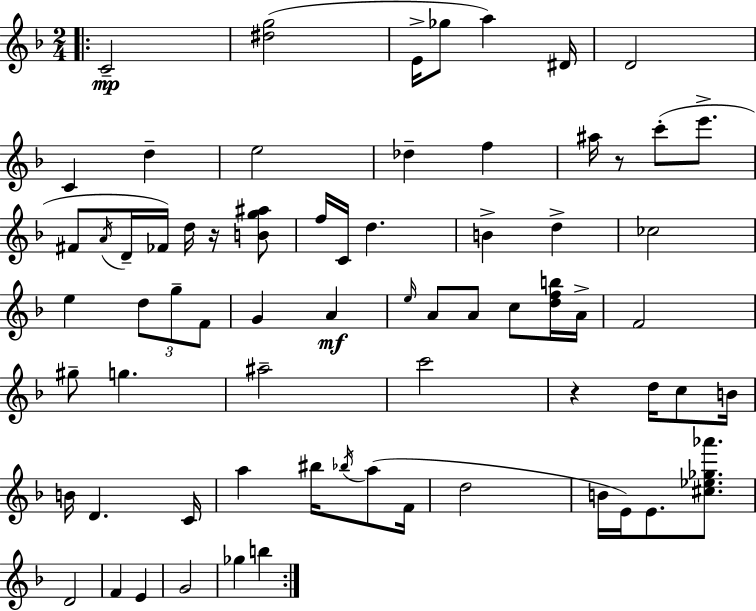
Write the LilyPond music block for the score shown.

{
  \clef treble
  \numericTimeSignature
  \time 2/4
  \key d \minor
  \repeat volta 2 { \bar ".|:" c'2--\mp | <dis'' g''>2( | e'16-> ges''8 a''4) dis'16 | d'2 | \break c'4 d''4-- | e''2 | des''4-- f''4 | ais''16 r8 c'''8-.( e'''8.-> | \break fis'8 \acciaccatura { a'16 } d'16-- fes'16) d''16 r16 <b' g'' ais''>8 | f''16 c'16 d''4. | b'4-> d''4-> | ces''2 | \break e''4 \tuplet 3/2 { d''8 g''8-- f'8 } | g'4 a'4\mf | \grace { e''16 } a'8 a'8 c''8 <d'' f'' b''>16 a'16-> | f'2 | \break gis''8-- g''4. | ais''2-- | c'''2 | r4 d''16 c''8 b'16 | \break b'16 d'4. c'16 | a''4 bis''16 \acciaccatura { bes''16 } a''8( f'16 | d''2 | b'16 e'16) e'8. <cis'' ees'' ges'' aes'''>8. | \break d'2 | f'4 e'4 | g'2 | ges''4 b''4 | \break }
}